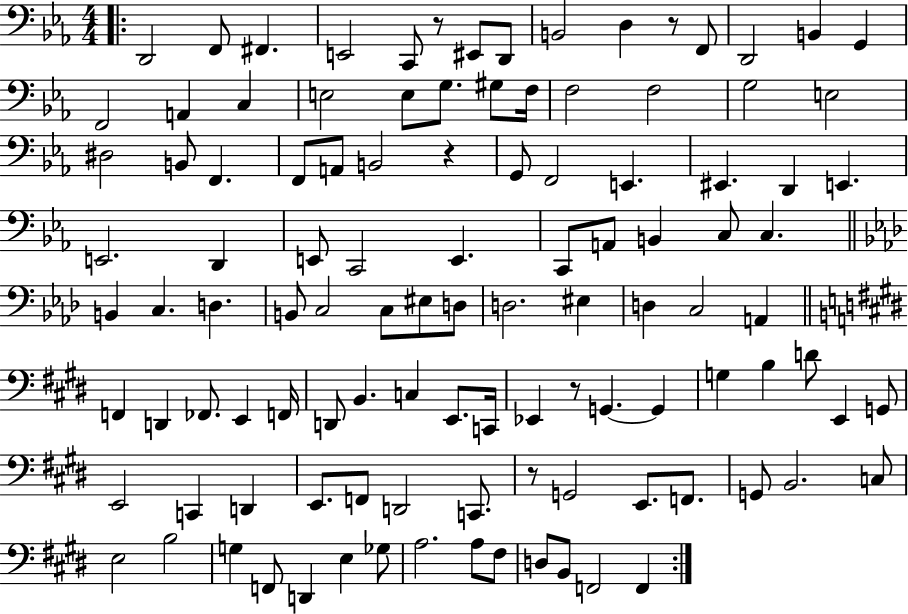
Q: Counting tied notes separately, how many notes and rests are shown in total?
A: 110